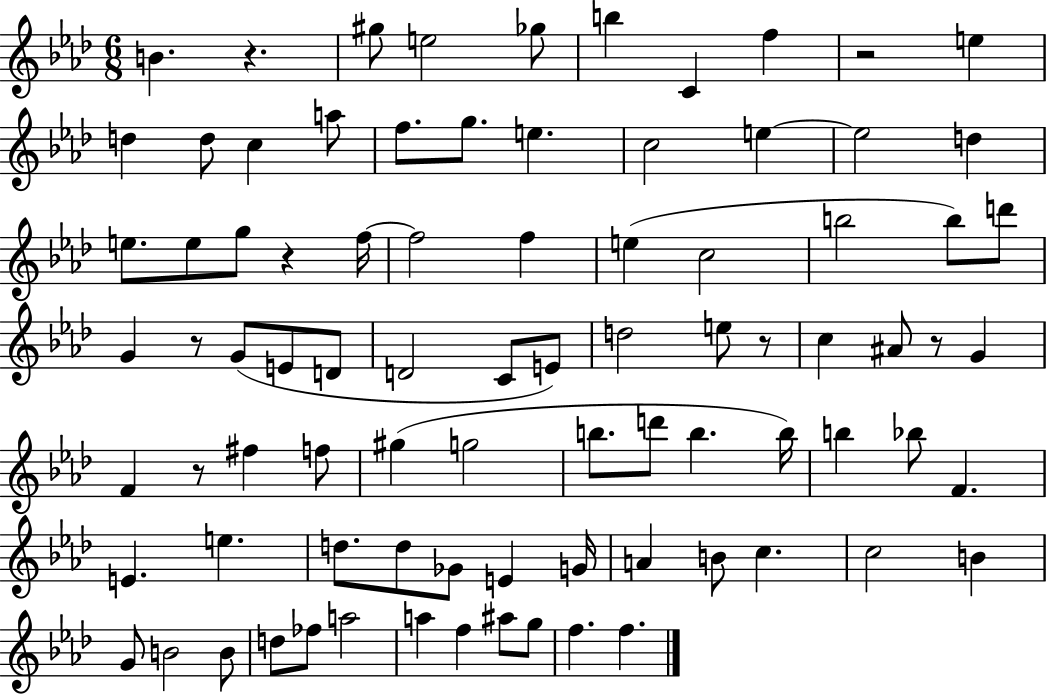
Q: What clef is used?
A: treble